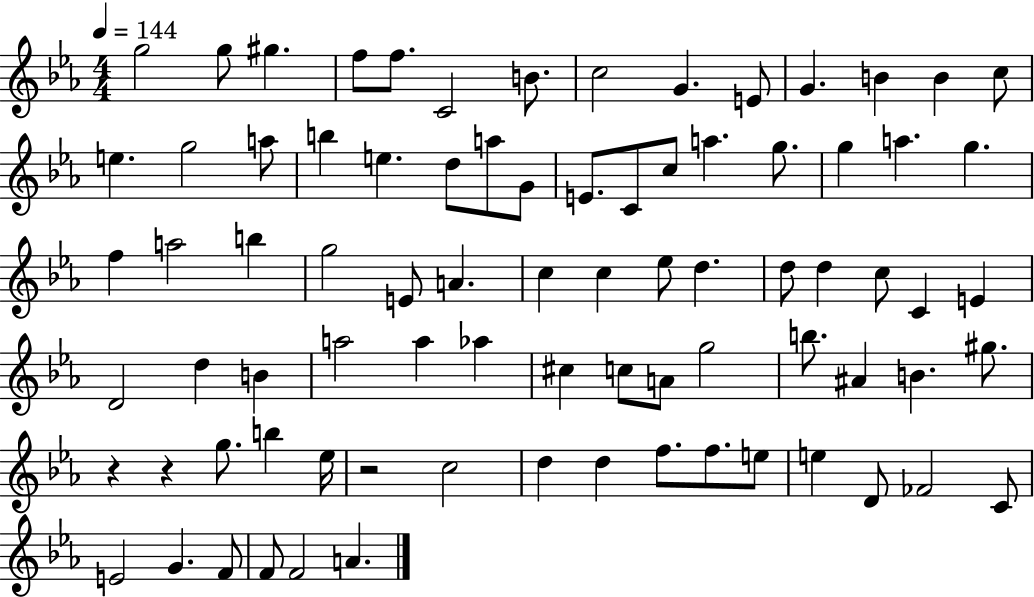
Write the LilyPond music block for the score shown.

{
  \clef treble
  \numericTimeSignature
  \time 4/4
  \key ees \major
  \tempo 4 = 144
  g''2 g''8 gis''4. | f''8 f''8. c'2 b'8. | c''2 g'4. e'8 | g'4. b'4 b'4 c''8 | \break e''4. g''2 a''8 | b''4 e''4. d''8 a''8 g'8 | e'8. c'8 c''8 a''4. g''8. | g''4 a''4. g''4. | \break f''4 a''2 b''4 | g''2 e'8 a'4. | c''4 c''4 ees''8 d''4. | d''8 d''4 c''8 c'4 e'4 | \break d'2 d''4 b'4 | a''2 a''4 aes''4 | cis''4 c''8 a'8 g''2 | b''8. ais'4 b'4. gis''8. | \break r4 r4 g''8. b''4 ees''16 | r2 c''2 | d''4 d''4 f''8. f''8. e''8 | e''4 d'8 fes'2 c'8 | \break e'2 g'4. f'8 | f'8 f'2 a'4. | \bar "|."
}